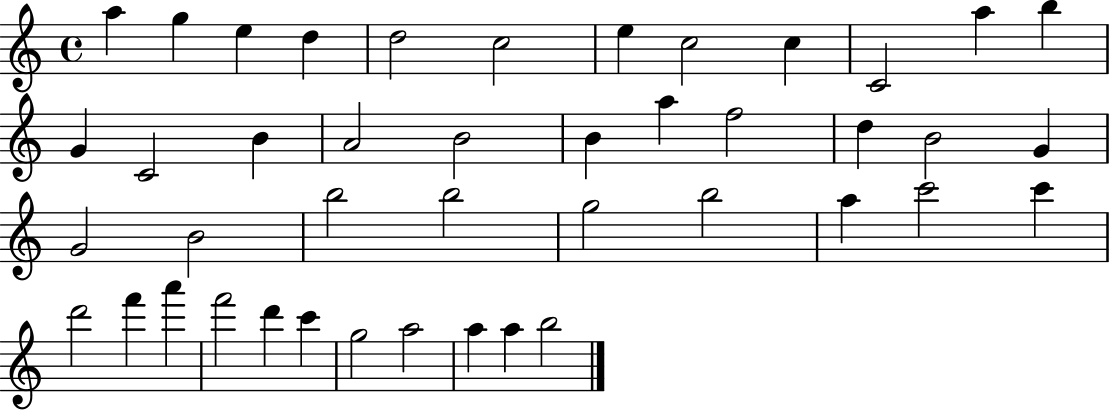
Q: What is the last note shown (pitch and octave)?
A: B5